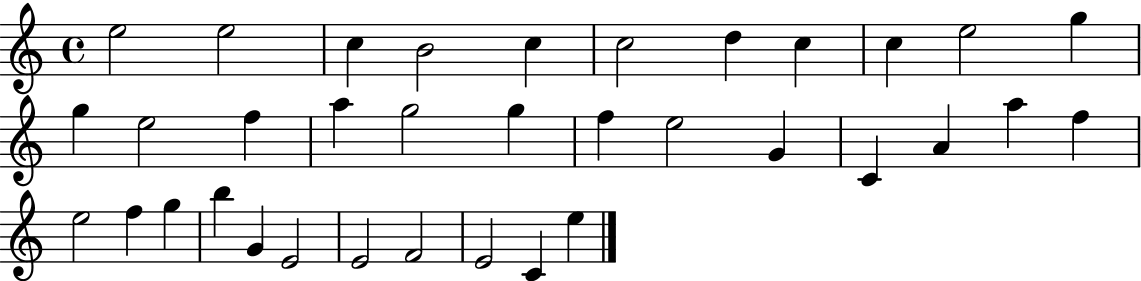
{
  \clef treble
  \time 4/4
  \defaultTimeSignature
  \key c \major
  e''2 e''2 | c''4 b'2 c''4 | c''2 d''4 c''4 | c''4 e''2 g''4 | \break g''4 e''2 f''4 | a''4 g''2 g''4 | f''4 e''2 g'4 | c'4 a'4 a''4 f''4 | \break e''2 f''4 g''4 | b''4 g'4 e'2 | e'2 f'2 | e'2 c'4 e''4 | \break \bar "|."
}